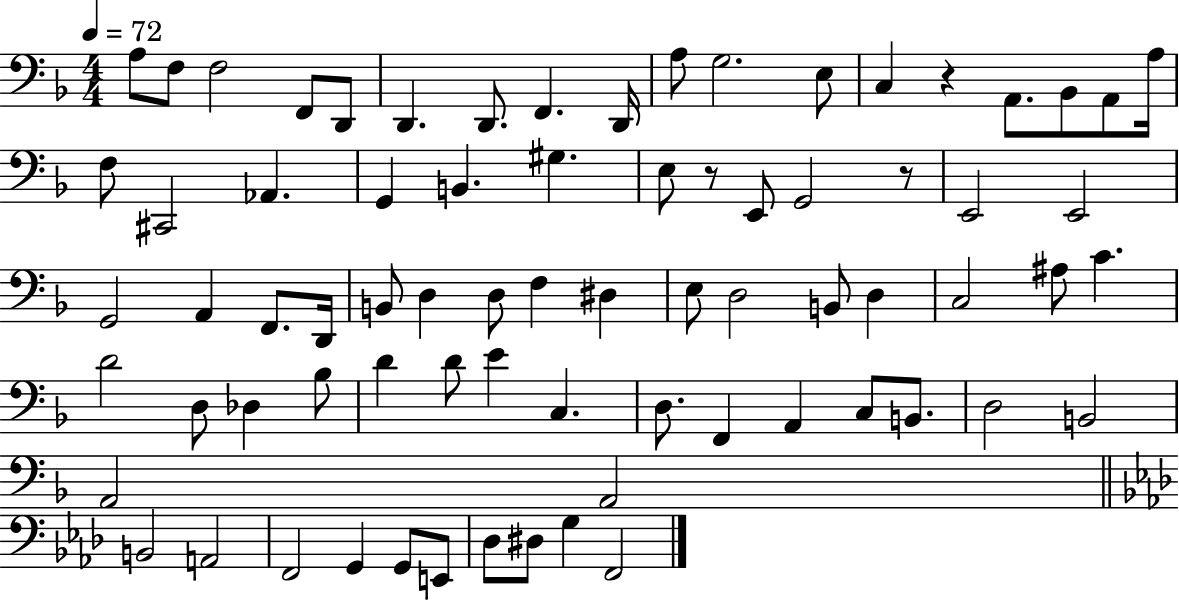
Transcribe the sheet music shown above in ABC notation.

X:1
T:
M:4/4
L:1/8
Q:1/4=72
K:F clef=bass
A, F, F,4 F,, D,, | D,,3 D,,3/2 F,,3 D,,/2 | A, G,6 E, | C,2 z2 A,,3/2 B,, A,, A,/2 |
F, ^C,,4 _A,,3 | G,,2 =B,,3 ^G,3 | E, z E,, G,,4 z | E,,4 E,,4 |
G,,4 A,,2 F,,3/2 D,,/2 | =B,, D,2 D, F,2 ^D,2 | E, D,4 =B,, D,2 | C,4 ^A, C3 |
D4 D, _D,2 B, | D2 D E2 C,3 | D,3/2 F,,2 A,,2 C, =B,,3/2 | D,4 =B,,4 |
A,,4 A,,4 ||
K:Ab clef=bass
=B,,4 =A,,4 | F,,4 G,,2 G,, =E,, | D, ^D, G,2 F,,4 |]